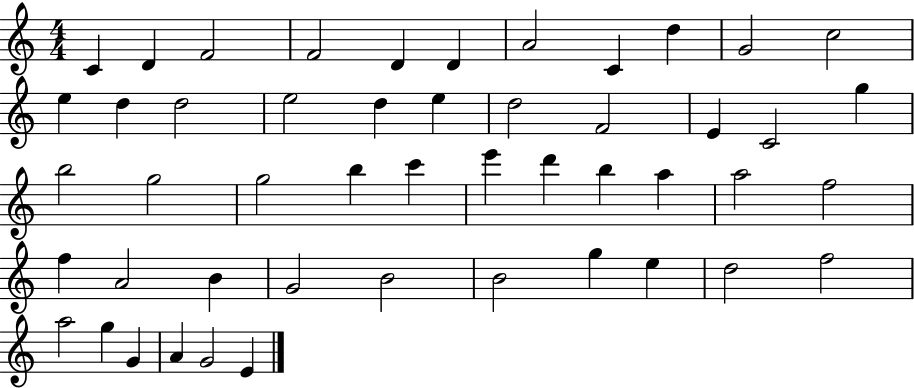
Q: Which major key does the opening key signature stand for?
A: C major